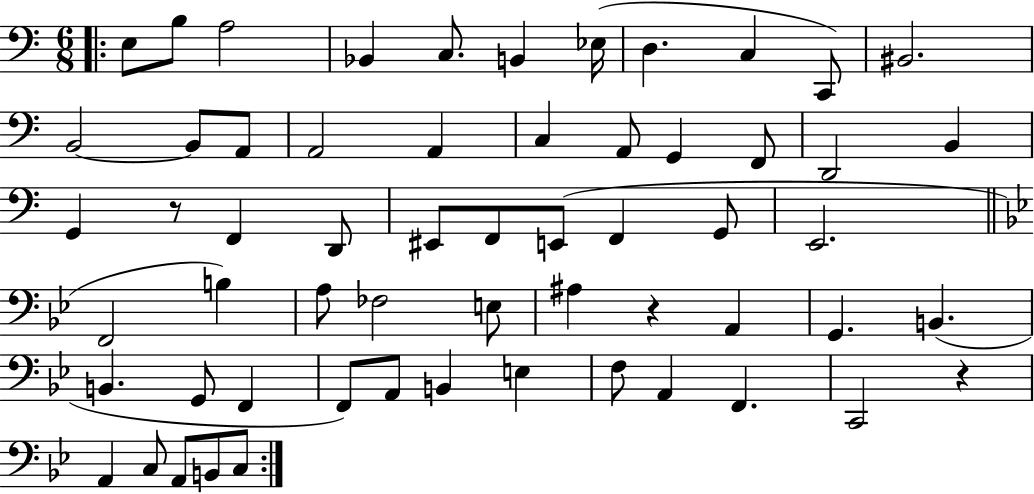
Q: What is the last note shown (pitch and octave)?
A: C3